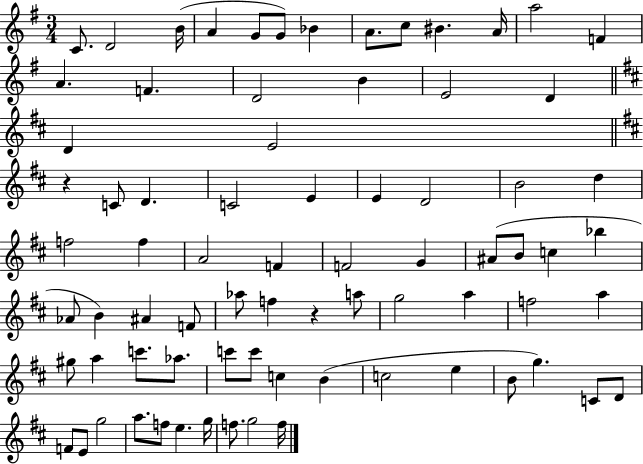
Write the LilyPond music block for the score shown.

{
  \clef treble
  \numericTimeSignature
  \time 3/4
  \key g \major
  c'8. d'2 b'16( | a'4 g'8 g'8) bes'4 | a'8. c''8 bis'4. a'16 | a''2 f'4 | \break a'4. f'4. | d'2 b'4 | e'2 d'4 | \bar "||" \break \key d \major d'4 e'2 | \bar "||" \break \key d \major r4 c'8 d'4. | c'2 e'4 | e'4 d'2 | b'2 d''4 | \break f''2 f''4 | a'2 f'4 | f'2 g'4 | ais'8( b'8 c''4 bes''4 | \break aes'8 b'4) ais'4 f'8 | aes''8 f''4 r4 a''8 | g''2 a''4 | f''2 a''4 | \break gis''8 a''4 c'''8. aes''8. | c'''8 c'''8 c''4 b'4( | c''2 e''4 | b'8 g''4.) c'8 d'8 | \break f'8 e'8 g''2 | a''8. f''8 e''4. g''16 | f''8. g''2 f''16 | \bar "|."
}